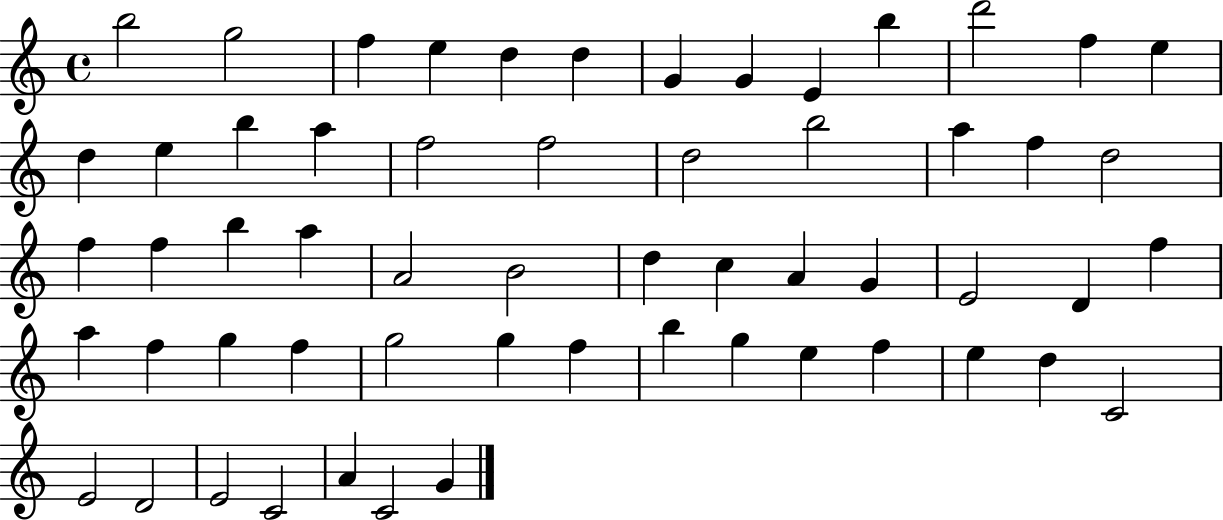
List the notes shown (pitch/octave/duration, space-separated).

B5/h G5/h F5/q E5/q D5/q D5/q G4/q G4/q E4/q B5/q D6/h F5/q E5/q D5/q E5/q B5/q A5/q F5/h F5/h D5/h B5/h A5/q F5/q D5/h F5/q F5/q B5/q A5/q A4/h B4/h D5/q C5/q A4/q G4/q E4/h D4/q F5/q A5/q F5/q G5/q F5/q G5/h G5/q F5/q B5/q G5/q E5/q F5/q E5/q D5/q C4/h E4/h D4/h E4/h C4/h A4/q C4/h G4/q